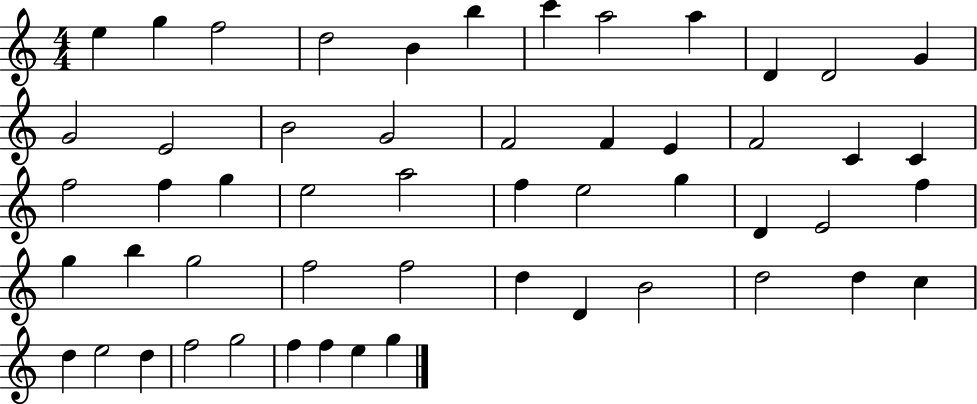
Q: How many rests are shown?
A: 0